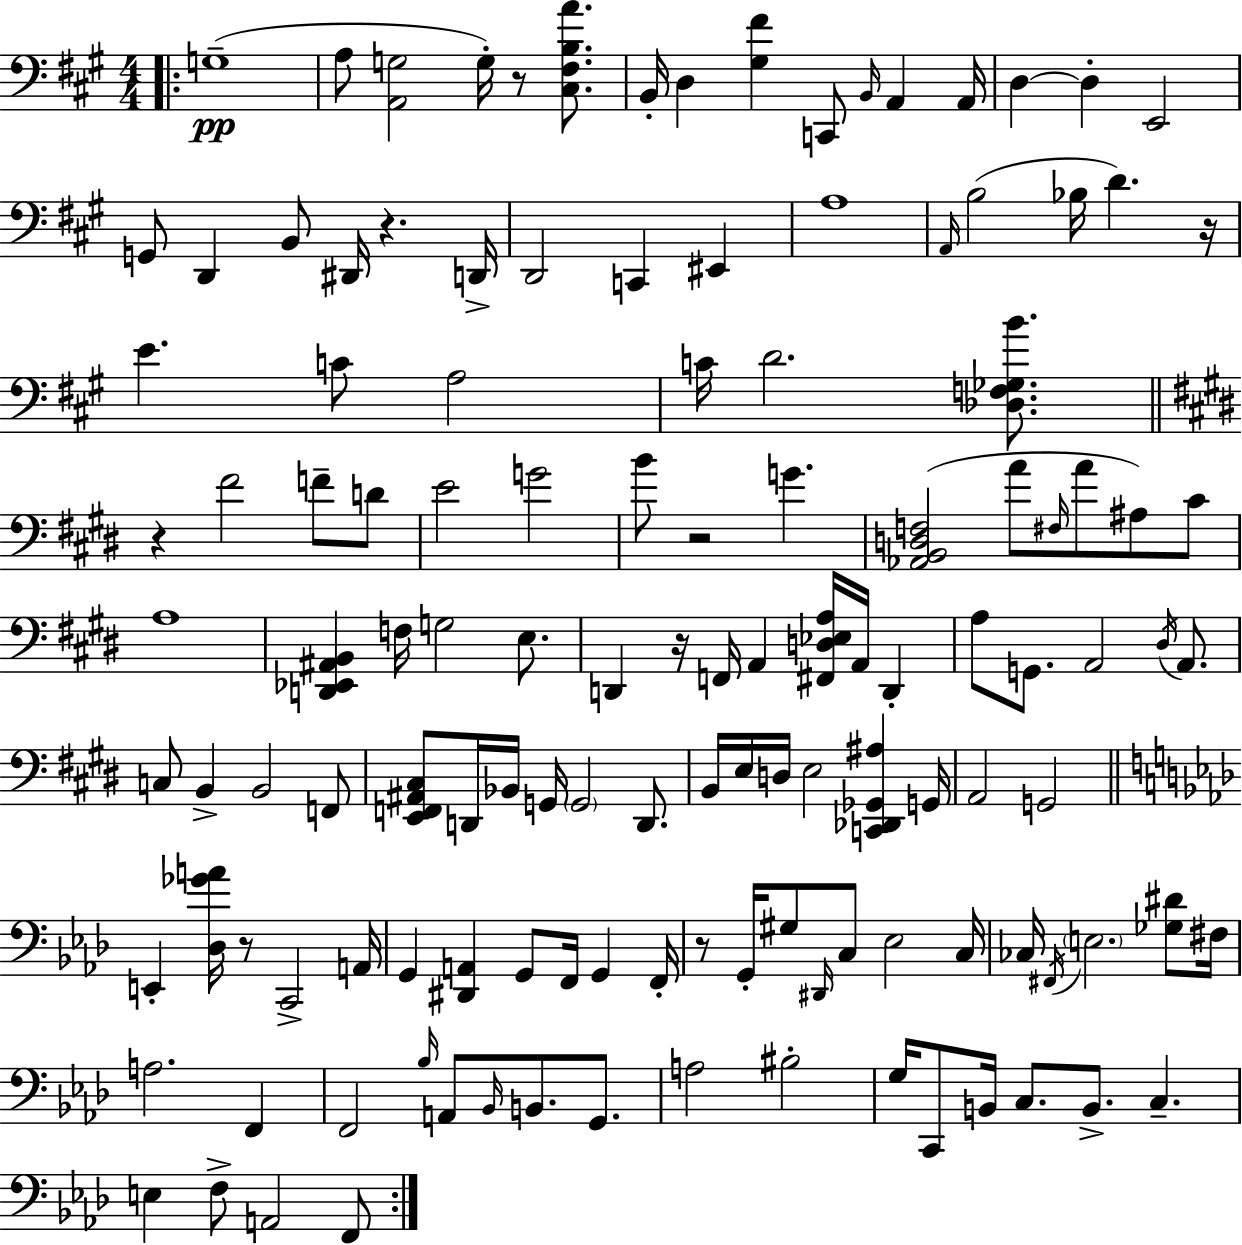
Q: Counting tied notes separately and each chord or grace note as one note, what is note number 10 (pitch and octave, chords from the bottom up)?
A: B2